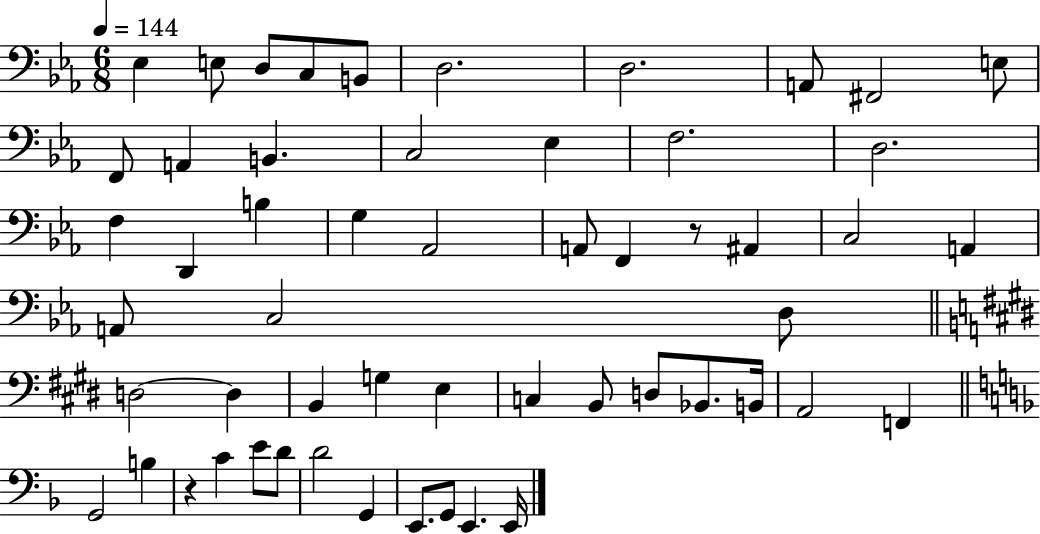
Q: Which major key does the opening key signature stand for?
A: Eb major